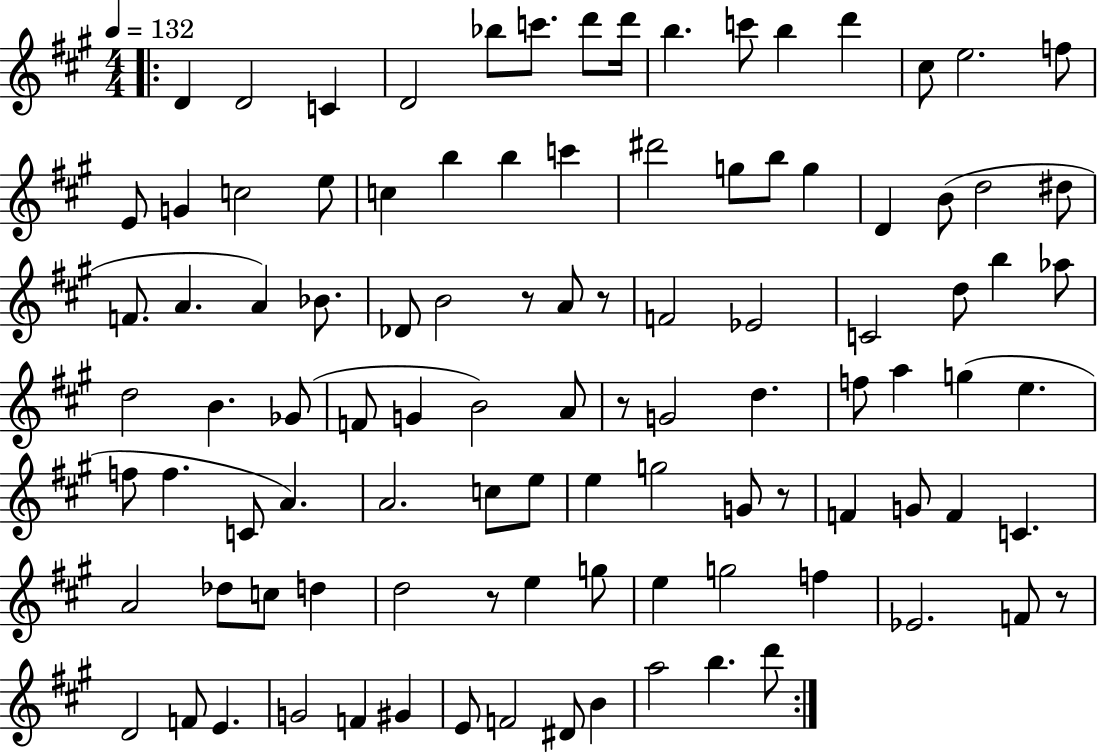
D4/q D4/h C4/q D4/h Bb5/e C6/e. D6/e D6/s B5/q. C6/e B5/q D6/q C#5/e E5/h. F5/e E4/e G4/q C5/h E5/e C5/q B5/q B5/q C6/q D#6/h G5/e B5/e G5/q D4/q B4/e D5/h D#5/e F4/e. A4/q. A4/q Bb4/e. Db4/e B4/h R/e A4/e R/e F4/h Eb4/h C4/h D5/e B5/q Ab5/e D5/h B4/q. Gb4/e F4/e G4/q B4/h A4/e R/e G4/h D5/q. F5/e A5/q G5/q E5/q. F5/e F5/q. C4/e A4/q. A4/h. C5/e E5/e E5/q G5/h G4/e R/e F4/q G4/e F4/q C4/q. A4/h Db5/e C5/e D5/q D5/h R/e E5/q G5/e E5/q G5/h F5/q Eb4/h. F4/e R/e D4/h F4/e E4/q. G4/h F4/q G#4/q E4/e F4/h D#4/e B4/q A5/h B5/q. D6/e